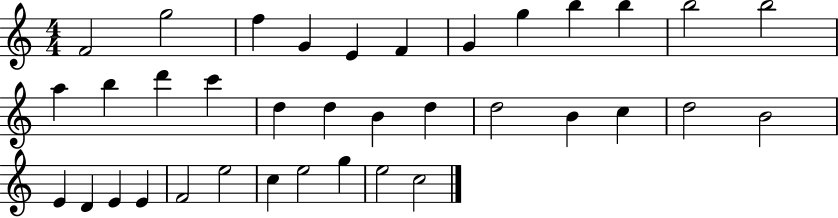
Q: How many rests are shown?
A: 0